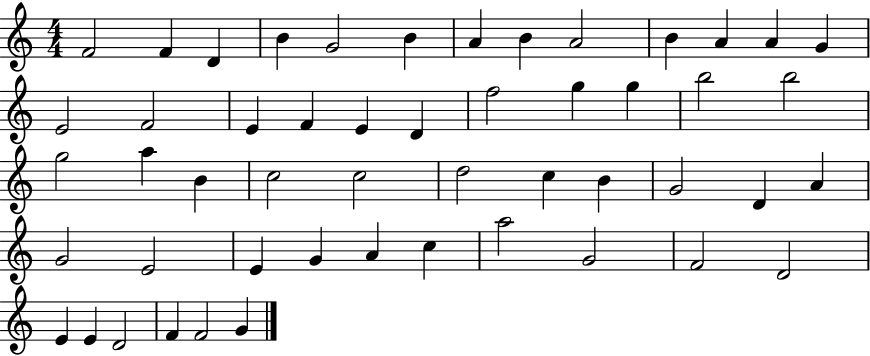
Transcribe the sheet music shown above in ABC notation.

X:1
T:
M:4/4
L:1/8
K:C
F4 F2 D2 | B2 G4 B2 | A2 B2 A4 | B2 A2 A2 G2 |
E4 F4 | E2 F2 E2 D2 | f4 g2 g2 | b4 b4 |
g4 a2 B2 | c4 c4 | d4 c2 B2 | G4 D2 A2 |
G4 E4 | E2 G2 A2 c2 | a4 G4 | F4 D4 |
E2 E2 D4 | F2 F4 G2 |]